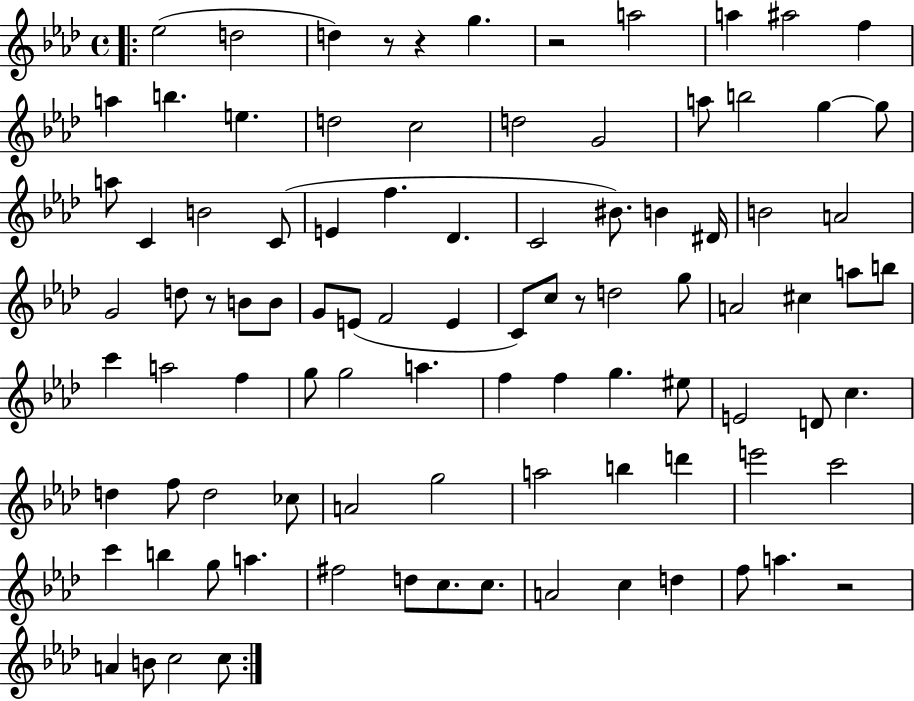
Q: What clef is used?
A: treble